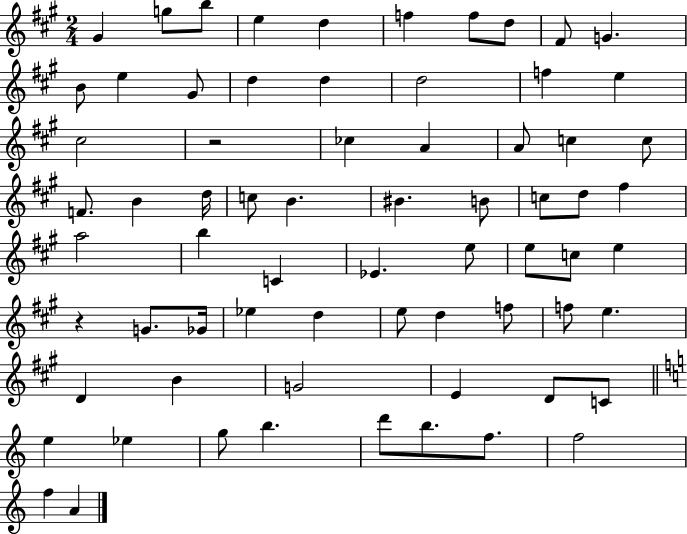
X:1
T:
M:2/4
L:1/8
K:A
G2 =g b | e2 d2 | =f2 =f d | F =G3 |
B e2 G | d2 d2 | d4 | =f2 e2 |
c4 | z4 | _c2 A2 | A =c2 =c |
=F3/2 B2 d/2 | =c B3 | ^B3 =B | =c d f2 |
a4 | b2 =C2 | _E3 =e | e =c e2 |
z2 =G3/2 _G/2 | _e2 d2 | e d2 =f | =f e3 |
D2 B2 | =G4 | E2 D =C ||
K:C
e2 _e2 | g b3 | d' b3/2 f3/2 | f4 |
f2 A2 |]